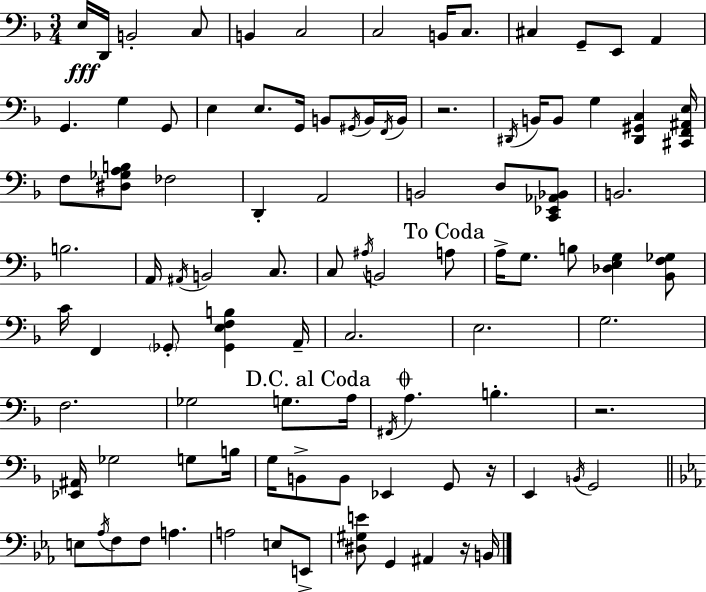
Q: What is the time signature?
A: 3/4